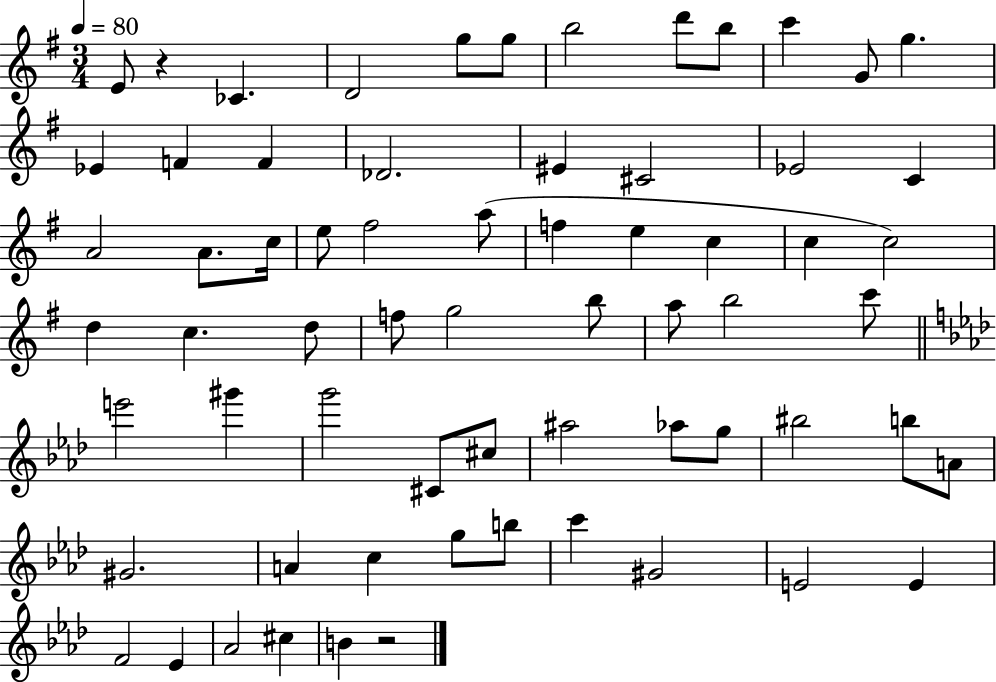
X:1
T:
M:3/4
L:1/8
Q:1/4=80
K:G
E z2 _C3 | D4 g g | b4 d' b | c'2 G g3 |
_E2 =F2 =F2 | _D6 | ^E2 ^C4 | _E4 C2 |
A4 A3/2 c/2 | e f4 (a | =f2 e2 c2 | c2 c4) |
d2 c3 d | =f g4 b | a b4 c' ||
K:Ab
=e'4 ^g'2 | g'4 ^C ^c | ^a4 _a g | ^b4 =b =A |
^G6 | =A2 c2 g =b | c'2 ^G4 | =E4 =E2 |
F4 E2 | A4 ^c2 | =B2 z4 |]